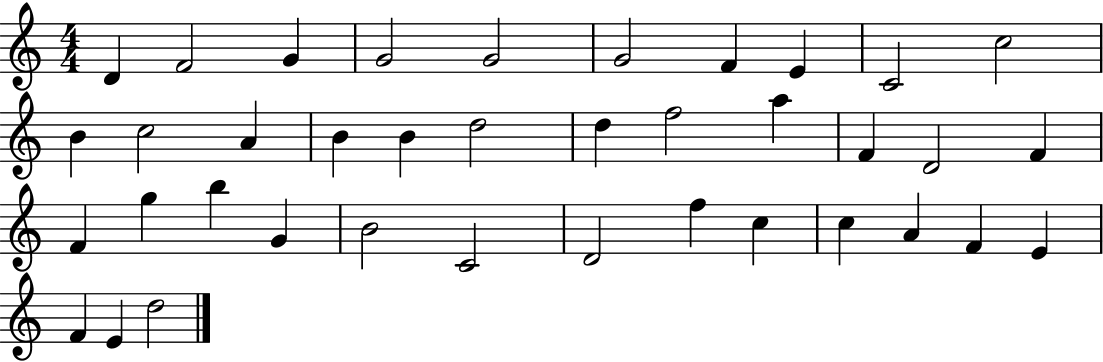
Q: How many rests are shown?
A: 0